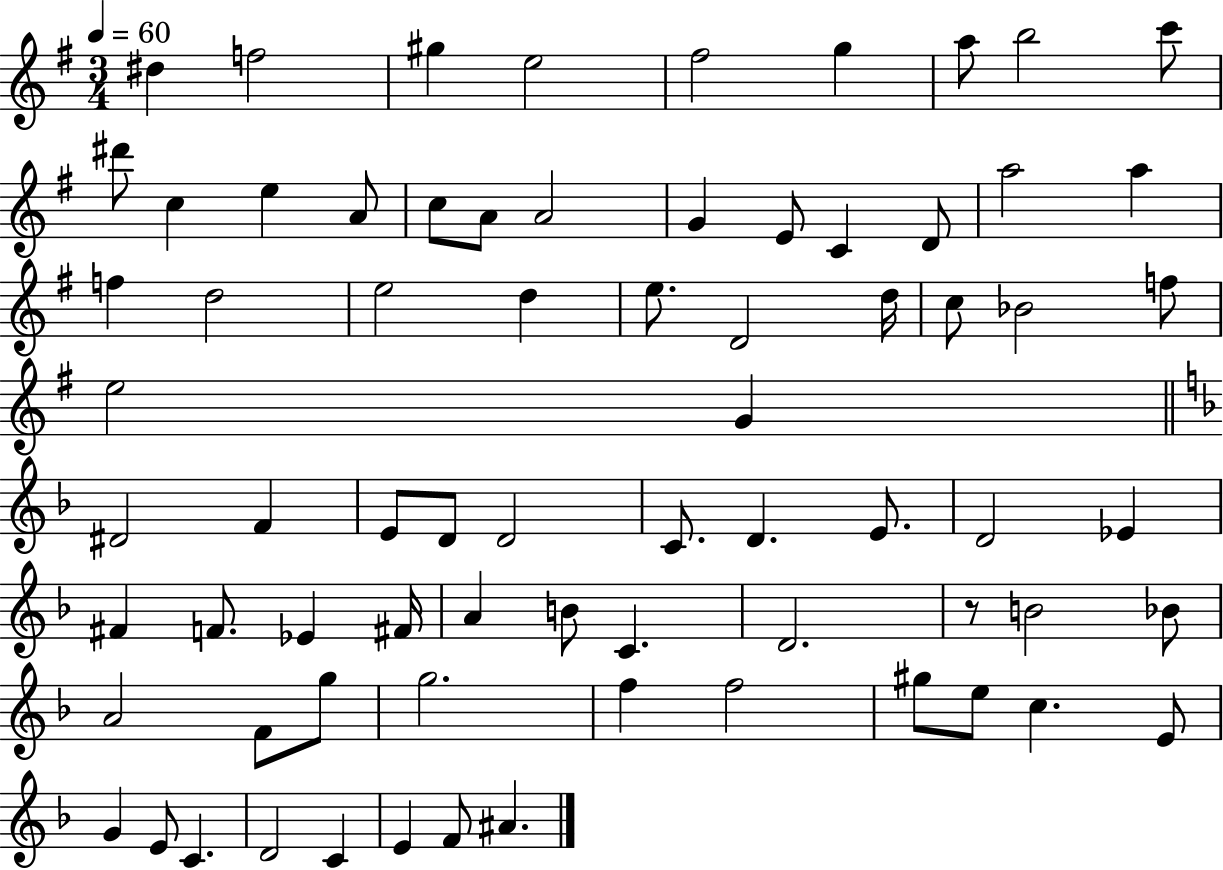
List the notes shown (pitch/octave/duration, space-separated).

D#5/q F5/h G#5/q E5/h F#5/h G5/q A5/e B5/h C6/e D#6/e C5/q E5/q A4/e C5/e A4/e A4/h G4/q E4/e C4/q D4/e A5/h A5/q F5/q D5/h E5/h D5/q E5/e. D4/h D5/s C5/e Bb4/h F5/e E5/h G4/q D#4/h F4/q E4/e D4/e D4/h C4/e. D4/q. E4/e. D4/h Eb4/q F#4/q F4/e. Eb4/q F#4/s A4/q B4/e C4/q. D4/h. R/e B4/h Bb4/e A4/h F4/e G5/e G5/h. F5/q F5/h G#5/e E5/e C5/q. E4/e G4/q E4/e C4/q. D4/h C4/q E4/q F4/e A#4/q.